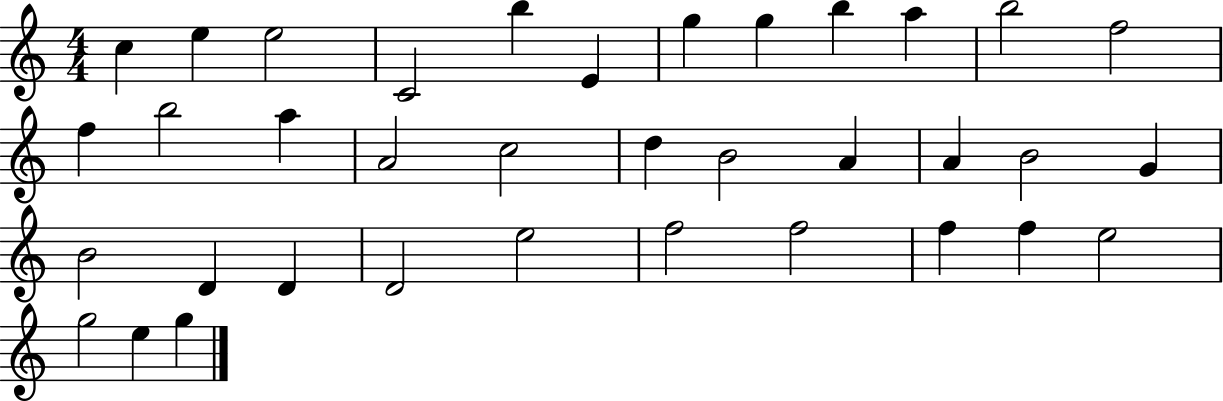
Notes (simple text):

C5/q E5/q E5/h C4/h B5/q E4/q G5/q G5/q B5/q A5/q B5/h F5/h F5/q B5/h A5/q A4/h C5/h D5/q B4/h A4/q A4/q B4/h G4/q B4/h D4/q D4/q D4/h E5/h F5/h F5/h F5/q F5/q E5/h G5/h E5/q G5/q